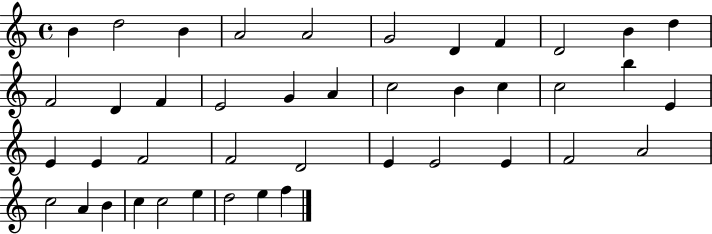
{
  \clef treble
  \time 4/4
  \defaultTimeSignature
  \key c \major
  b'4 d''2 b'4 | a'2 a'2 | g'2 d'4 f'4 | d'2 b'4 d''4 | \break f'2 d'4 f'4 | e'2 g'4 a'4 | c''2 b'4 c''4 | c''2 b''4 e'4 | \break e'4 e'4 f'2 | f'2 d'2 | e'4 e'2 e'4 | f'2 a'2 | \break c''2 a'4 b'4 | c''4 c''2 e''4 | d''2 e''4 f''4 | \bar "|."
}